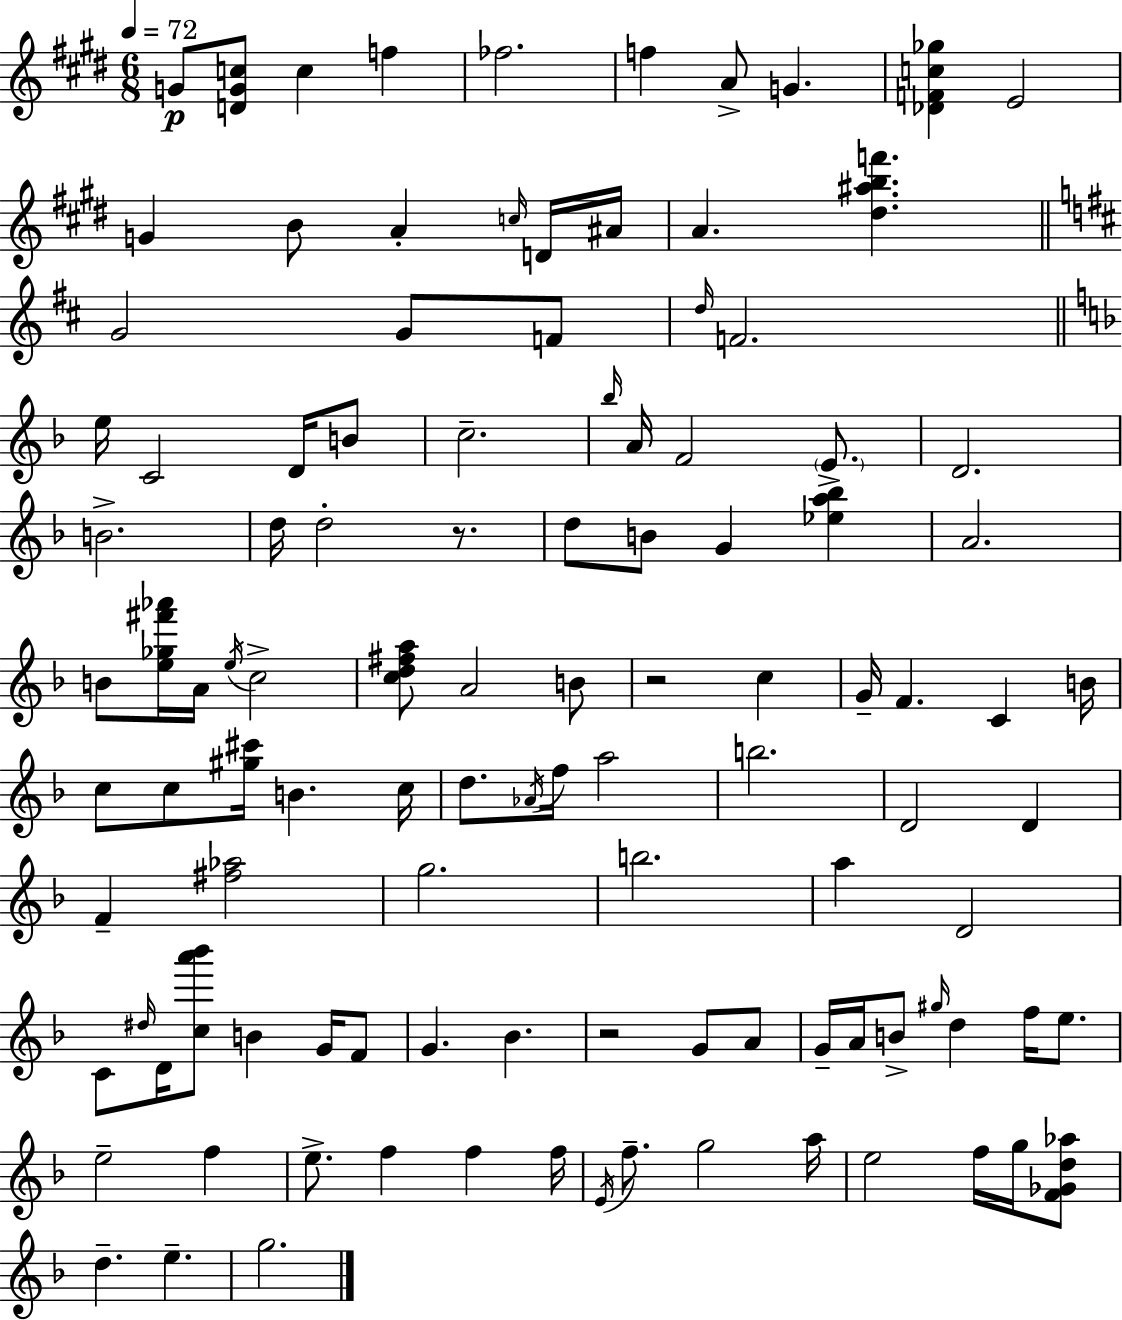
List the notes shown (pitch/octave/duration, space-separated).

G4/e [D4,G4,C5]/e C5/q F5/q Fb5/h. F5/q A4/e G4/q. [Db4,F4,C5,Gb5]/q E4/h G4/q B4/e A4/q {C5/s} D4/s A#4/s A4/q. [D#5,A#5,B5,F6]/q. G4/h G4/e F4/e {D5/s} F4/h. E5/s C4/h D4/s B4/e C5/h. {Bb5/s} A4/s F4/h E4/e. D4/h. B4/h. D5/s D5/h R/e. D5/e B4/e G4/q [Eb5,A5,Bb5]/q A4/h. B4/e [E5,Gb5,F#6,Ab6]/s A4/s {E5/s} C5/h [C5,D5,F#5,A5]/e A4/h B4/e R/h C5/q G4/s F4/q. C4/q B4/s C5/e C5/e [G#5,C#6]/s B4/q. C5/s D5/e. {Ab4/s} F5/s A5/h B5/h. D4/h D4/q F4/q [F#5,Ab5]/h G5/h. B5/h. A5/q D4/h C4/e {D#5/s} D4/s [C5,A6,Bb6]/e B4/q G4/s F4/e G4/q. Bb4/q. R/h G4/e A4/e G4/s A4/s B4/e {G#5/s} D5/q F5/s E5/e. E5/h F5/q E5/e. F5/q F5/q F5/s {E4/s} F5/e. G5/h A5/s E5/h F5/s G5/s [F4,Gb4,D5,Ab5]/e D5/q. E5/q. G5/h.